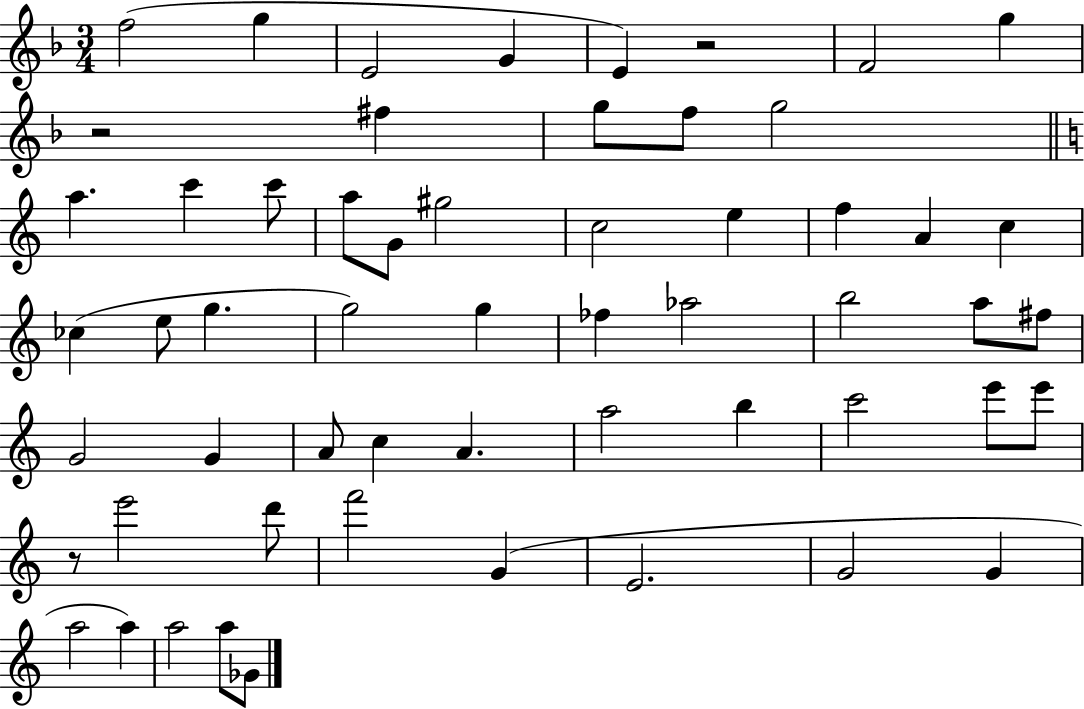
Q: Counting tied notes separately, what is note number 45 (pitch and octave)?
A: F6